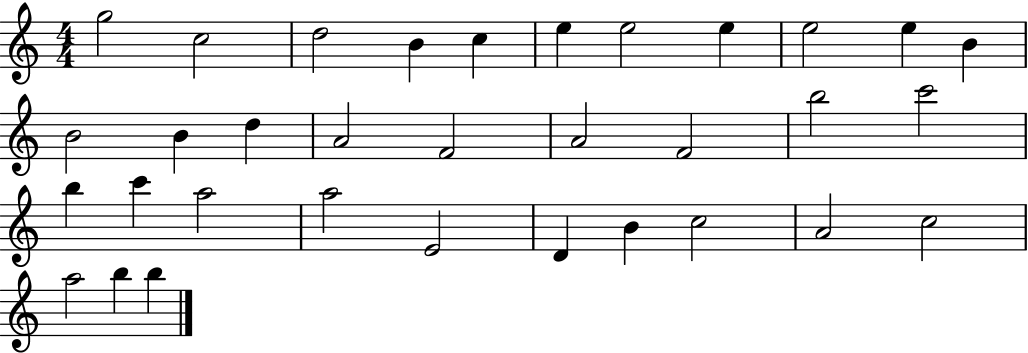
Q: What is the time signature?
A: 4/4